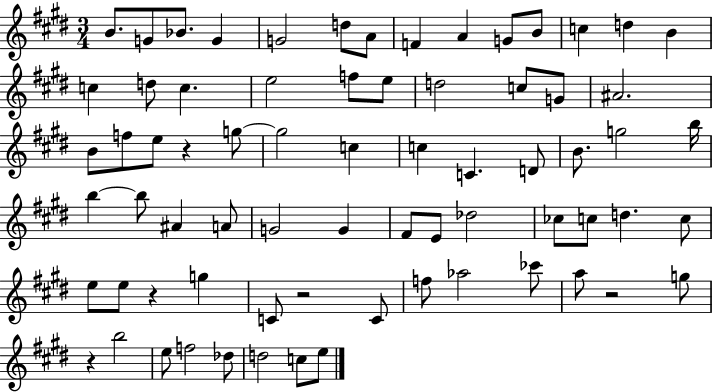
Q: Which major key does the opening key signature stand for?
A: E major